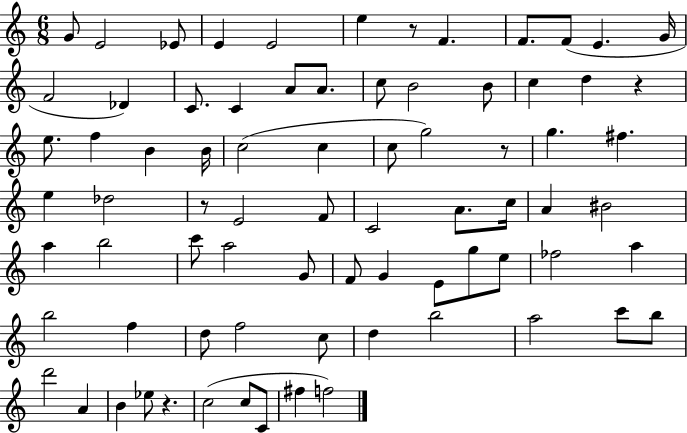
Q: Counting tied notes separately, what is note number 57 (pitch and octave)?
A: F5